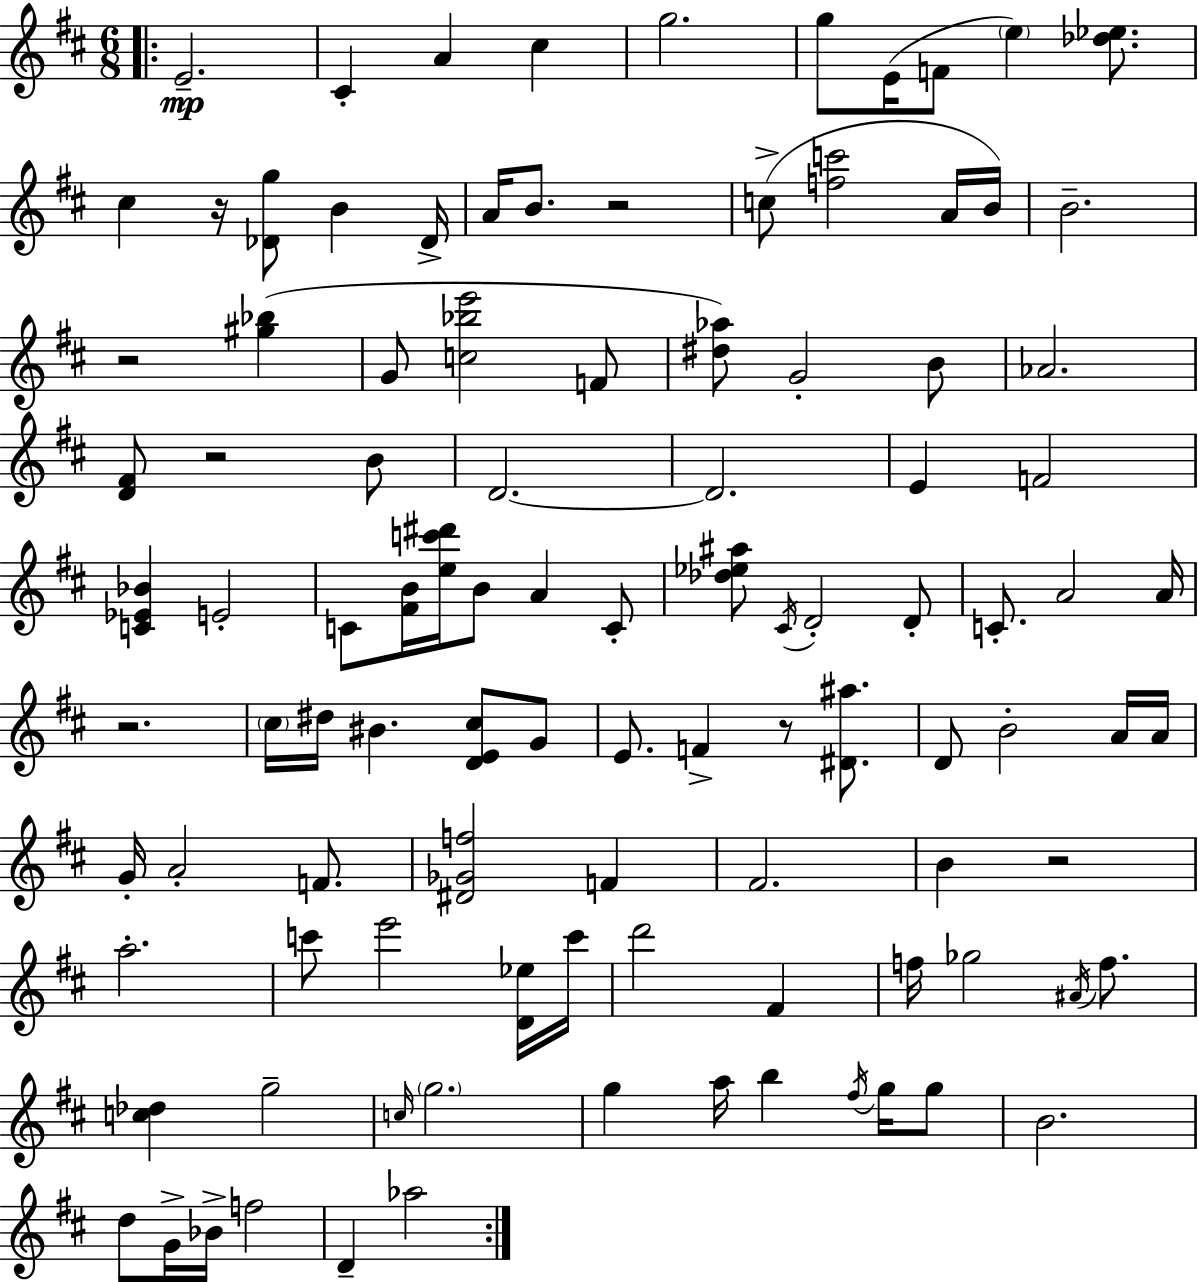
X:1
T:
M:6/8
L:1/8
K:D
|: !mp!!tenuto!E6 | .C2 A2 c2 | g6 | g (E/2 =F e2) [_d_e]3/2 |
c2 z/2 [_Dg] B2 !accent!_D/2 | A/2 B3/2 z4 | (!accent!=c [=f=c']4 A/2 B/2) | !tenuto!B6 |
z4 ([^g_b]2 | G [=c_be']4 =F | [^d_a]) .G4 B | _A6 |
[DF] z4 B | D6- | D6 | E2 =F4 |
[=C_E_B]2 .=E4 | =C [FB]/2 [e=c'^d']/2 B A2 .=C | [_d_e^a] {/C/2} .=D4 .=D | .=C3/2 A4 A/2 |
z6 | c/2 ^d/2 ^B3 [=DEc] G | E3/2 !accent!=F2 z [^D^a]3/2 | D .B4 A/2 A/2 |
.G/2 .A4 =F3/2 | [^D_G=f]4 =F2 | F6 | B2 z4 |
.a6 | =c' e'4 [D_e]/2 =c'/2 | d'4 F2 | =f/2 _g4 {/^A/2} =f3/2 |
[=c_d]2 !tenuto!g4 | {=c/2} g6 | g2 a/2 b2 {/f/2} g/2 g | B6 |
d !accent!G/2 !accent!_B/2 =f4 | !tenuto!D2 _a4 :|